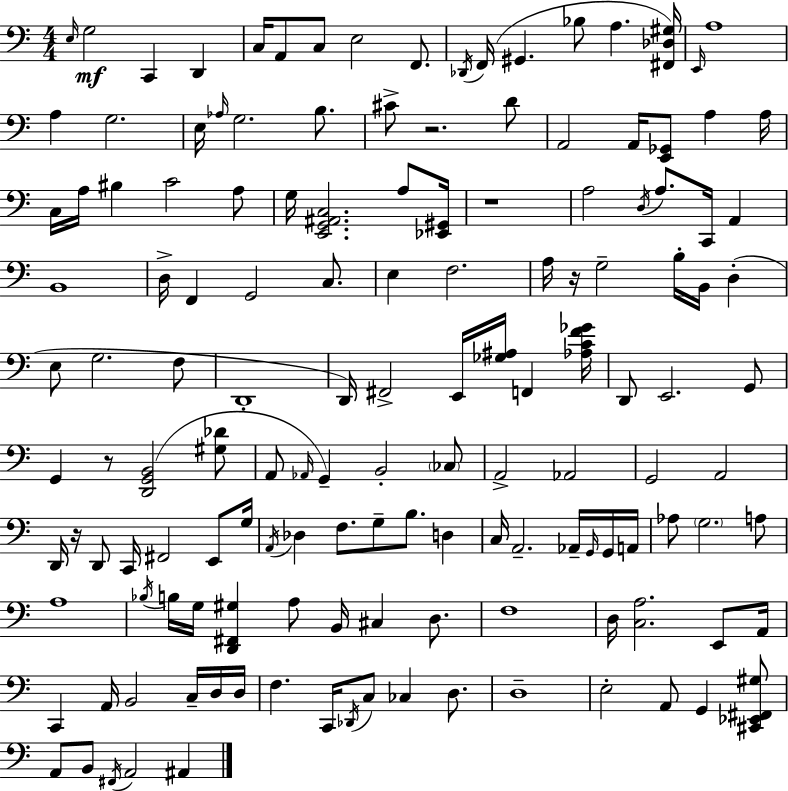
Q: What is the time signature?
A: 4/4